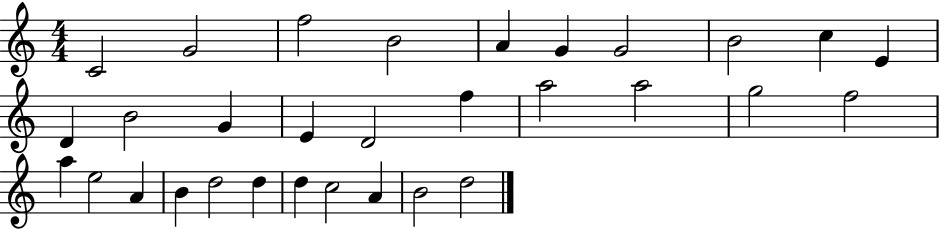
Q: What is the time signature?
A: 4/4